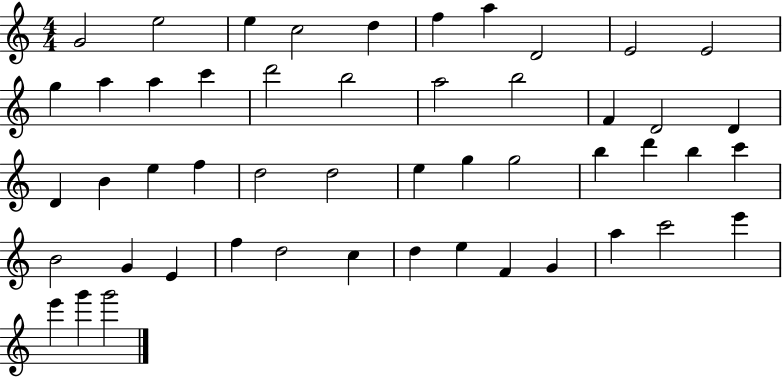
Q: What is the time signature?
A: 4/4